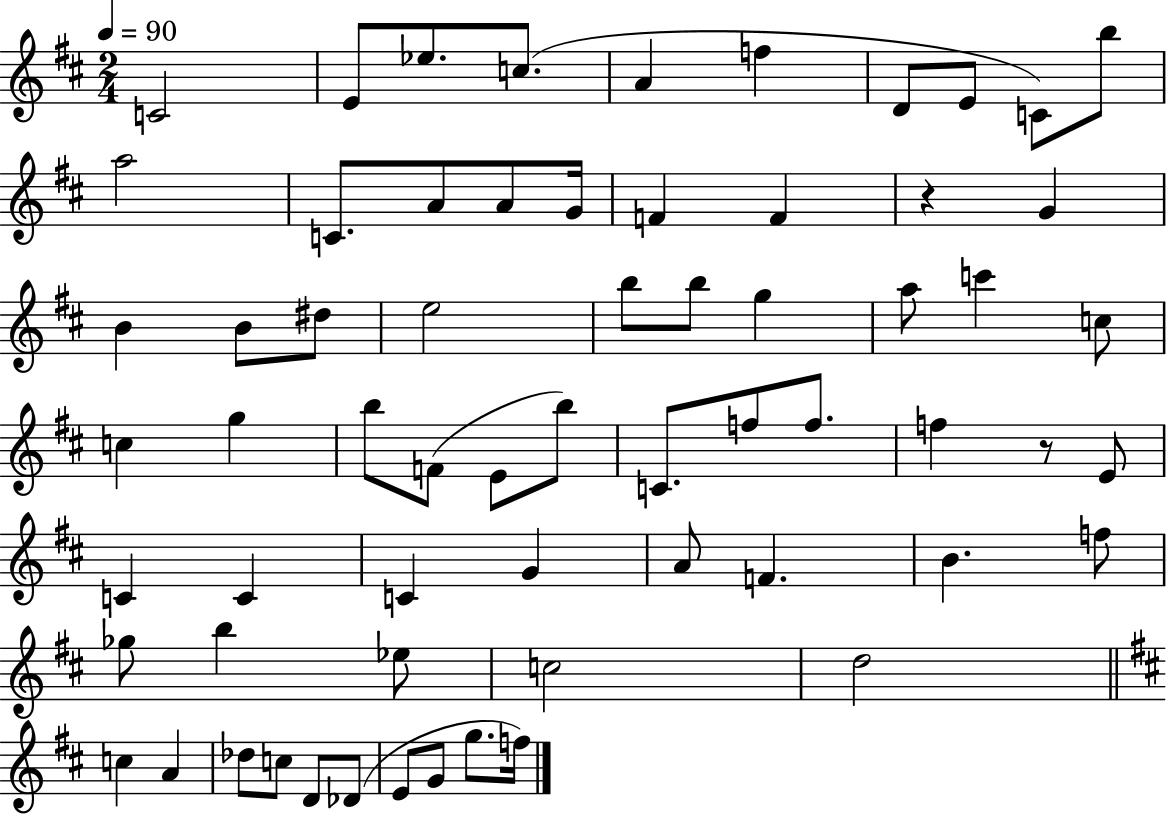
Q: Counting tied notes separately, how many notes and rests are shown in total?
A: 64